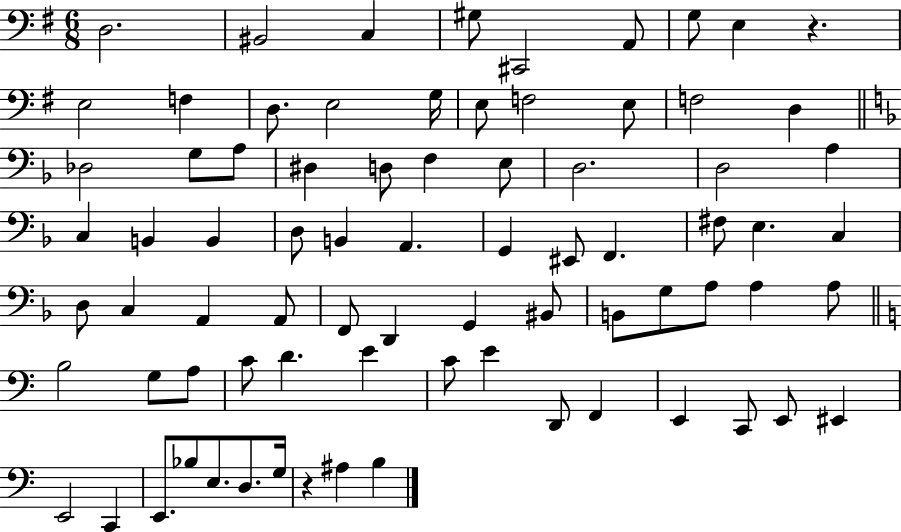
{
  \clef bass
  \numericTimeSignature
  \time 6/8
  \key g \major
  d2. | bis,2 c4 | gis8 cis,2 a,8 | g8 e4 r4. | \break e2 f4 | d8. e2 g16 | e8 f2 e8 | f2 d4 | \break \bar "||" \break \key f \major des2 g8 a8 | dis4 d8 f4 e8 | d2. | d2 a4 | \break c4 b,4 b,4 | d8 b,4 a,4. | g,4 eis,8 f,4. | fis8 e4. c4 | \break d8 c4 a,4 a,8 | f,8 d,4 g,4 bis,8 | b,8 g8 a8 a4 a8 | \bar "||" \break \key c \major b2 g8 a8 | c'8 d'4. e'4 | c'8 e'4 d,8 f,4 | e,4 c,8 e,8 eis,4 | \break e,2 c,4 | e,8. bes8 e8. d8. g16 | r4 ais4 b4 | \bar "|."
}